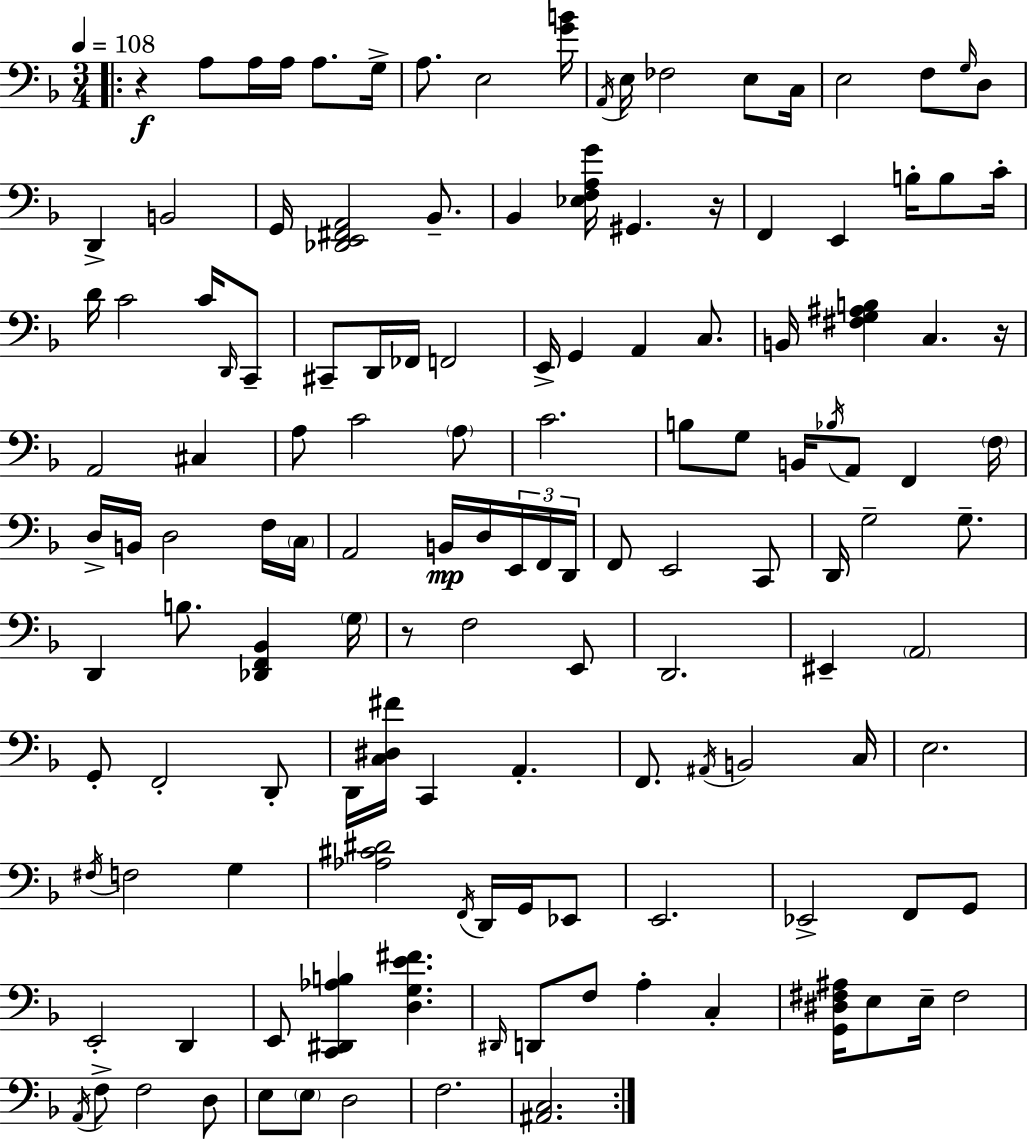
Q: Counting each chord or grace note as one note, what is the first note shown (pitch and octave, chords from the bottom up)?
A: A3